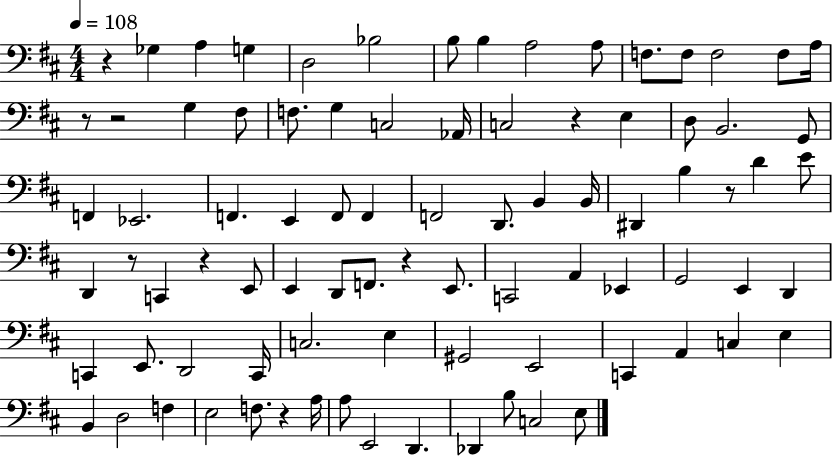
{
  \clef bass
  \numericTimeSignature
  \time 4/4
  \key d \major
  \tempo 4 = 108
  r4 ges4 a4 g4 | d2 bes2 | b8 b4 a2 a8 | f8. f8 f2 f8 a16 | \break r8 r2 g4 fis8 | f8. g4 c2 aes,16 | c2 r4 e4 | d8 b,2. g,8 | \break f,4 ees,2. | f,4. e,4 f,8 f,4 | f,2 d,8. b,4 b,16 | dis,4 b4 r8 d'4 e'8 | \break d,4 r8 c,4 r4 e,8 | e,4 d,8 f,8. r4 e,8. | c,2 a,4 ees,4 | g,2 e,4 d,4 | \break c,4 e,8. d,2 c,16 | c2. e4 | gis,2 e,2 | c,4 a,4 c4 e4 | \break b,4 d2 f4 | e2 f8. r4 a16 | a8 e,2 d,4. | des,4 b8 c2 e8 | \break \bar "|."
}